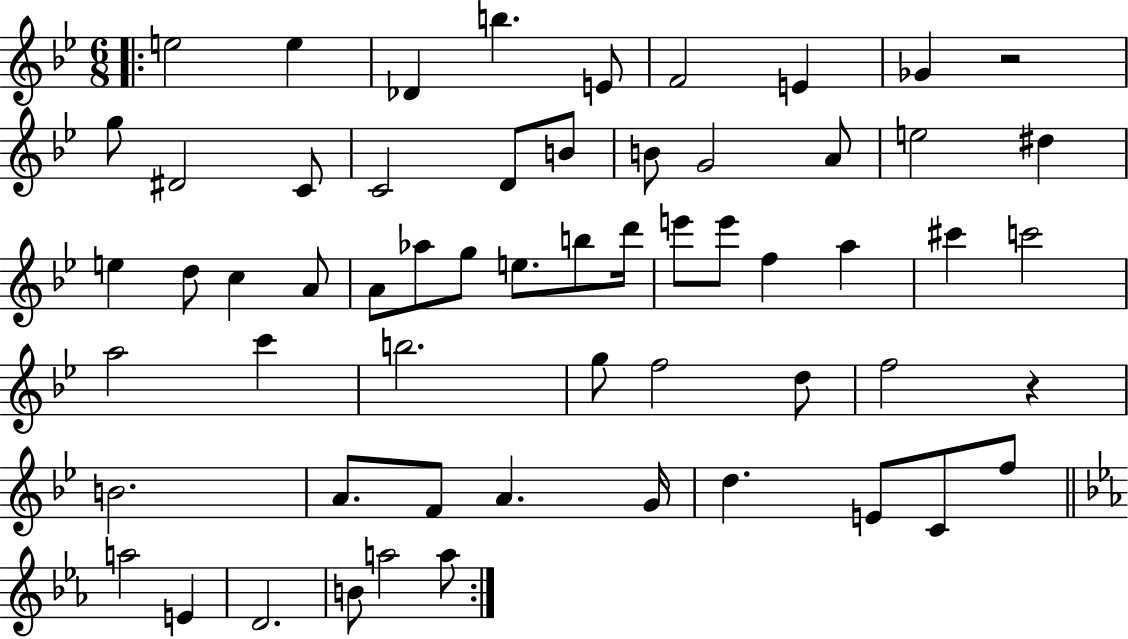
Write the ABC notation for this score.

X:1
T:
M:6/8
L:1/8
K:Bb
|: =e4 =e2 | _D2 =b3 =E | F4 =E2 | _G2 z4 |
g ^D4 C | C4 D =B | =B G4 A | =e4 ^d2 |
=e2 d c2 A | A _a g =e3/2 =b d'/2 | =e' =e' f2 a2 | ^c'2 =c'4 |
a4 c'2 | =b6 | g f4 d | f4 z2 |
=B6 | A3/2 F A3 G/2 | d3 =E C f ||
K:Eb
=a4 =E2 | D6 | =B =a4 =a :|